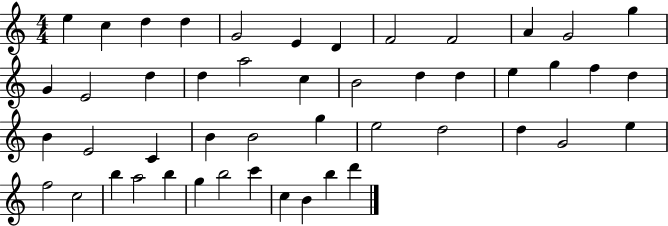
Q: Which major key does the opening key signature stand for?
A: C major